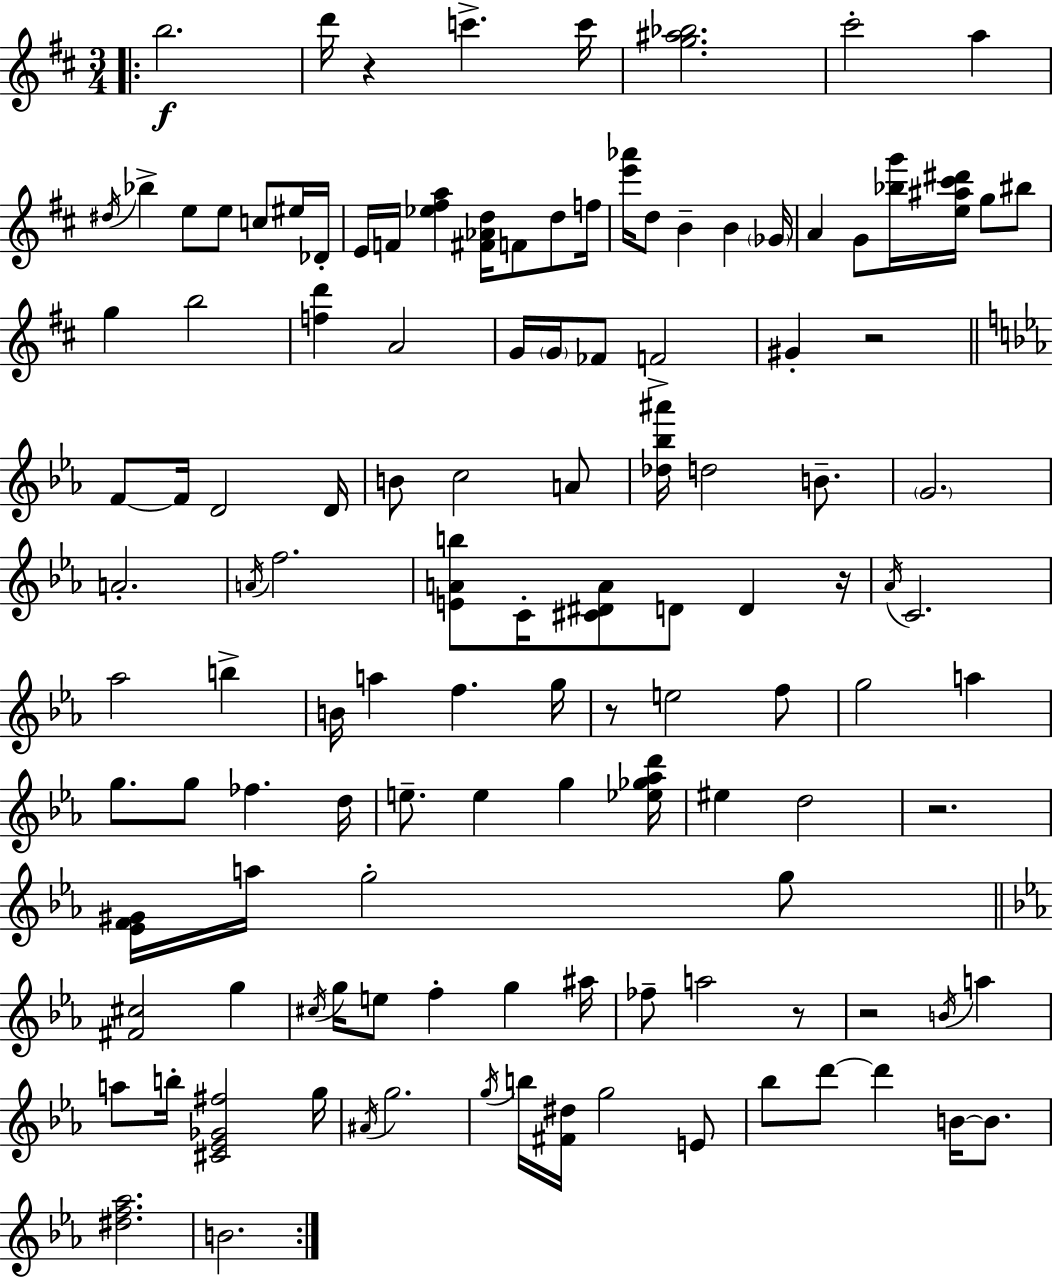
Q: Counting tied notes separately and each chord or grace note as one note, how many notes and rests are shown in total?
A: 123